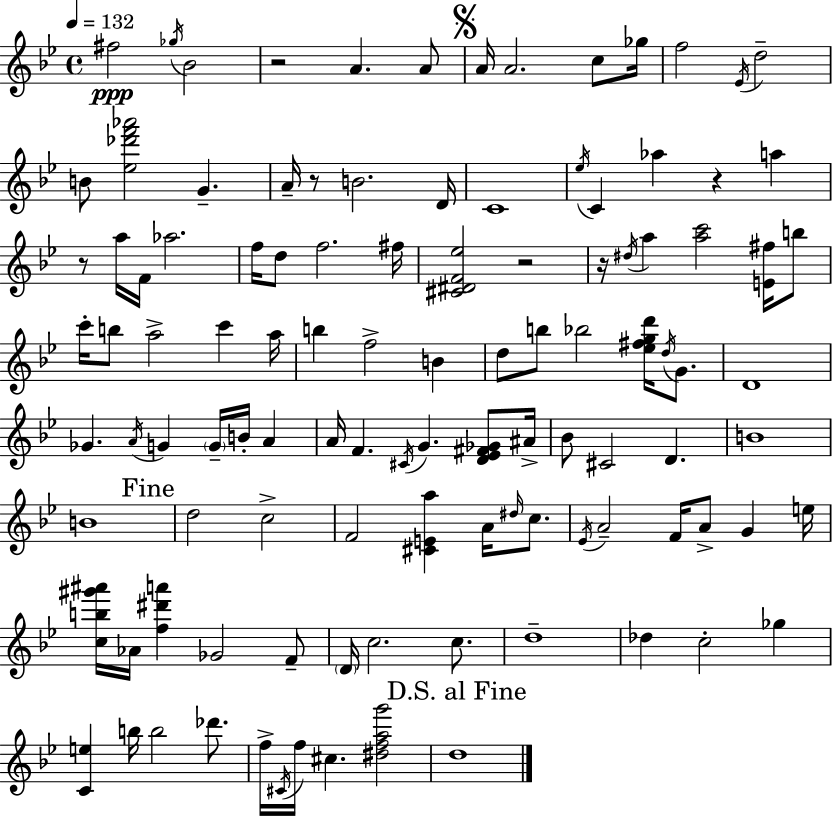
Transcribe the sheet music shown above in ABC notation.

X:1
T:
M:C
L:1/8
Q:1/4=132
K:Bb
!ppp!^f4 {/_g/2} B4 | z4 A3 A !segno!| A/2 A6 c _g/2 | f4 {/E/2} !tenuto!d4 |
=B [e_d'f'_a']4 !tenuto!G3 | !tenuto!A/2 z =B6 D/2 | C8 | {/e/2} C2 _a2 z2 =a2 |
z a/2 F/2 _a6 | f/2 d f6 ^f/2 | [^C^DFe]4 z4 | z/2 {/^d/2} a2 [ac']4 [=E^f]/2 =b |
.c'/2 =b !accent!a4 c'2 a/2 | =b2 !accent!f4 =B2 | d =b _b4 [e^fgd']/2 {/d/2} G3/2 | D8 |
_G3 {/A/2} =G2 !tenuto!=G/2 .=B/2 A2 | A/2 F3 {/^C/2} G3 [DE^F_G] !accent!^A/2 | B ^C4 D3 | =B8 |
=B8 "^Fine"| d4 !accent!c4 | F4 [^C=Ea]2 A/2 {^d/2} =c3/2 | {/E/2} !tenuto!A4 F/2 !accent!A G2 =e/2 |
[c=b^g'^a']/2 _A/2 [f^d'=a']2 _G4 !tenuto!F | D/2 c6 c3/2 | !tenuto!d8 | _d2 .c4 _g2 |
[C=e]2 =b/2 =b4 _d'3/2 | !accent!f/2 {/^C/2} f/2 ^c3 [^dfag']4 | d8 "^D.S. al Fine"|]